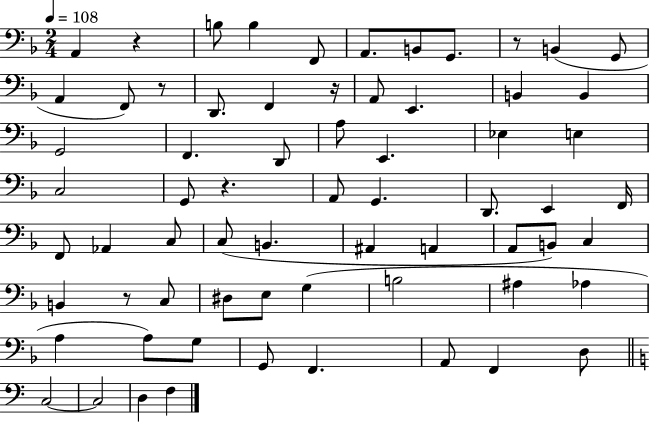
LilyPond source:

{
  \clef bass
  \numericTimeSignature
  \time 2/4
  \key f \major
  \tempo 4 = 108
  a,4 r4 | b8 b4 f,8 | a,8. b,8 g,8. | r8 b,4( g,8 | \break a,4 f,8) r8 | d,8. f,4 r16 | a,8 e,4. | b,4 b,4 | \break g,2 | f,4. d,8 | a8 e,4. | ees4 e4 | \break c2 | g,8 r4. | a,8 g,4. | d,8. e,4 f,16 | \break f,8 aes,4 c8 | c8( b,4. | ais,4 a,4 | a,8 b,8) c4 | \break b,4 r8 c8 | dis8 e8 g4( | b2 | ais4 aes4 | \break a4 a8) g8 | g,8 f,4. | a,8 f,4 d8 | \bar "||" \break \key a \minor c2~ | c2 | d4 f4 | \bar "|."
}